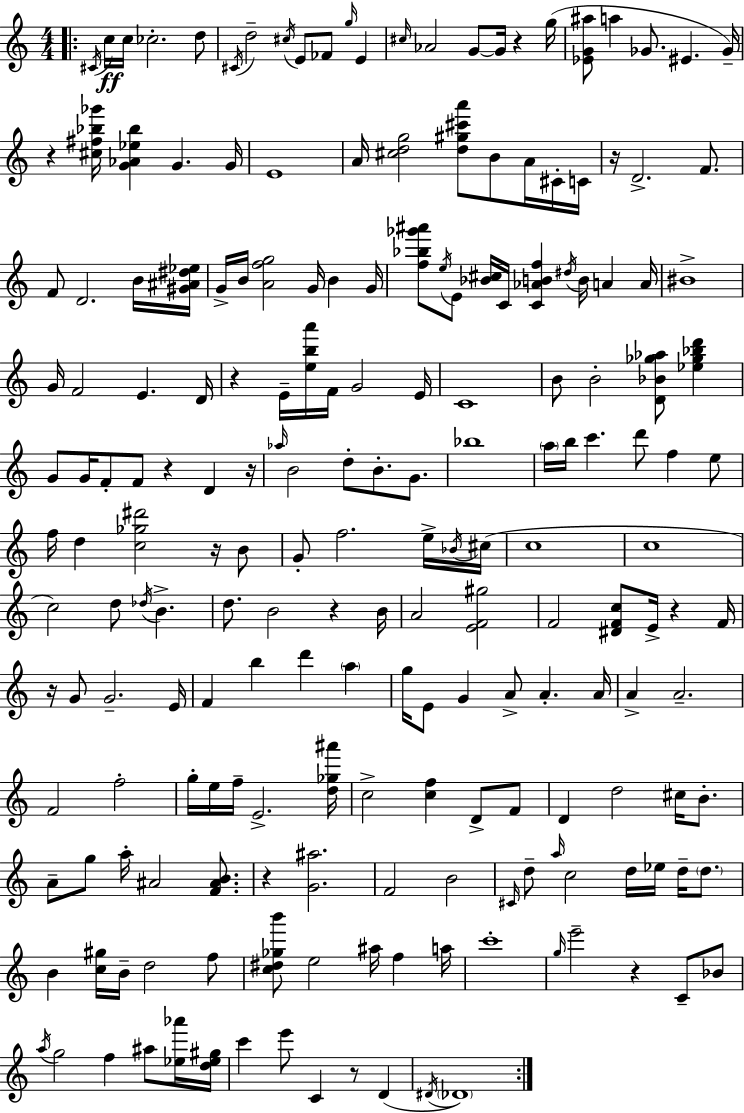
{
  \clef treble
  \numericTimeSignature
  \time 4/4
  \key c \major
  \repeat volta 2 { \bar ".|:" \acciaccatura { cis'16 }\ff c''16 c''16 ces''2.-. d''8 | \acciaccatura { cis'16 } d''2-- \acciaccatura { cis''16 } e'8 fes'8 \grace { g''16 } e'4 | \grace { cis''16 } aes'2 g'8~ g'16 r4 g''16( | <ees' g' ais''>8 a''4 ges'8. eis'4. ges'16--) | \break r4 <cis'' fis'' bes'' ges'''>16 <g' aes' ees'' bes''>4 g'4. g'16 | e'1 | a'16 <cis'' d'' g''>2 <d'' gis'' cis''' a'''>8 b'8 a'16 cis'16-. c'16 | r16 d'2.-> f'8. | \break f'8 d'2. b'16 <gis' ais' dis'' ees''>16 | g'16-> b'16 <a' f'' g''>2 g'16 b'4 g'16 | <f'' bes'' ges''' ais'''>8 \acciaccatura { e''16 } e'8 <bes' cis''>16 c'16 <c' aes' b' f''>4 \acciaccatura { dis''16 } b'16 a'4 a'16 | bis'1-> | \break g'16 f'2 e'4. d'16 | r4 e'16-- <e'' b'' a'''>16 f'16 g'2 e'16 | c'1 | b'8 b'2-. <d' bes' ges'' aes''>8 <ees'' ges'' bes'' d'''>4 | \break g'8 g'16 f'8-. f'8 r4 d'4 r16 | \grace { aes''16 } b'2 d''8-. b'8.-. g'8. | bes''1 | \parenthesize a''16 b''16 c'''4. d'''8 f''4 e''8 | \break f''16 d''4 <c'' ges'' dis'''>2 r16 b'8 | g'8-. f''2. e''16-> \acciaccatura { bes'16 }( cis''16 | c''1 | c''1 | \break c''2) d''8 \acciaccatura { des''16 } b'4.-> | d''8. b'2 r4 b'16 | a'2 <e' f' gis''>2 | f'2 <dis' f' c''>8 e'16-> r4 f'16 | \break r16 g'8 g'2.-- e'16 | f'4 b''4 d'''4 \parenthesize a''4 | g''16 e'8 g'4 a'8-> a'4.-. a'16 | a'4-> a'2.-- | \break f'2 f''2-. | g''16-. e''16 f''16-- e'2.-> <d'' ges'' ais'''>16 | c''2-> <c'' f''>4 d'8-> f'8 | d'4 d''2 cis''16 b'8.-. | \break a'8-- g''8 a''16-. ais'2 <f' ais' b'>8. | r4 <g' ais''>2. | f'2 b'2 | \grace { cis'16 } d''8-- \grace { a''16 } c''2 d''16 ees''16 d''16-- \parenthesize d''8. | \break b'4 <c'' gis''>16 b'16-- d''2 f''8 | <c'' dis'' ges'' b'''>8 e''2 ais''16 f''4 a''16 | c'''1-. | \grace { g''16 } e'''2-- r4 c'8-- bes'8 | \break \acciaccatura { a''16 } g''2 f''4 ais''8 <ees'' aes'''>16 <d'' ees'' gis''>16 | c'''4 e'''8 c'4 r8 d'4( | \acciaccatura { dis'16 } \parenthesize des'1) | }
}